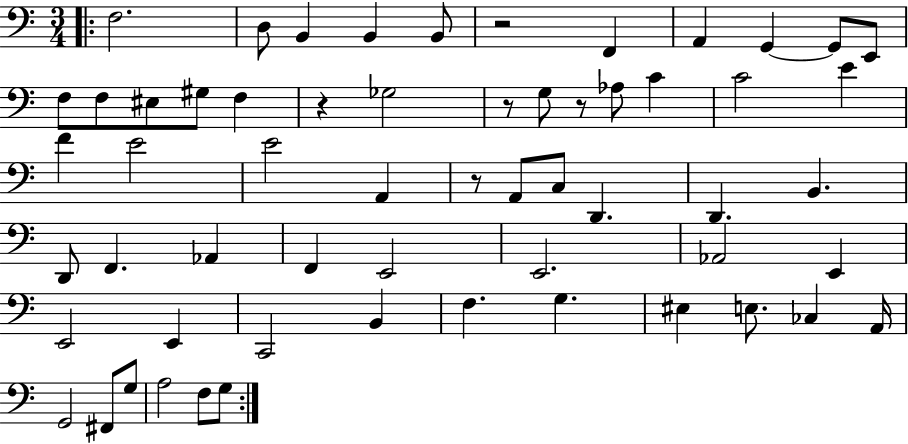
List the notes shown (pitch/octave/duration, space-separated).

F3/h. D3/e B2/q B2/q B2/e R/h F2/q A2/q G2/q G2/e E2/e F3/e F3/e E#3/e G#3/e F3/q R/q Gb3/h R/e G3/e R/e Ab3/e C4/q C4/h E4/q F4/q E4/h E4/h A2/q R/e A2/e C3/e D2/q. D2/q. B2/q. D2/e F2/q. Ab2/q F2/q E2/h E2/h. Ab2/h E2/q E2/h E2/q C2/h B2/q F3/q. G3/q. E#3/q E3/e. Cb3/q A2/s G2/h F#2/e G3/e A3/h F3/e G3/e